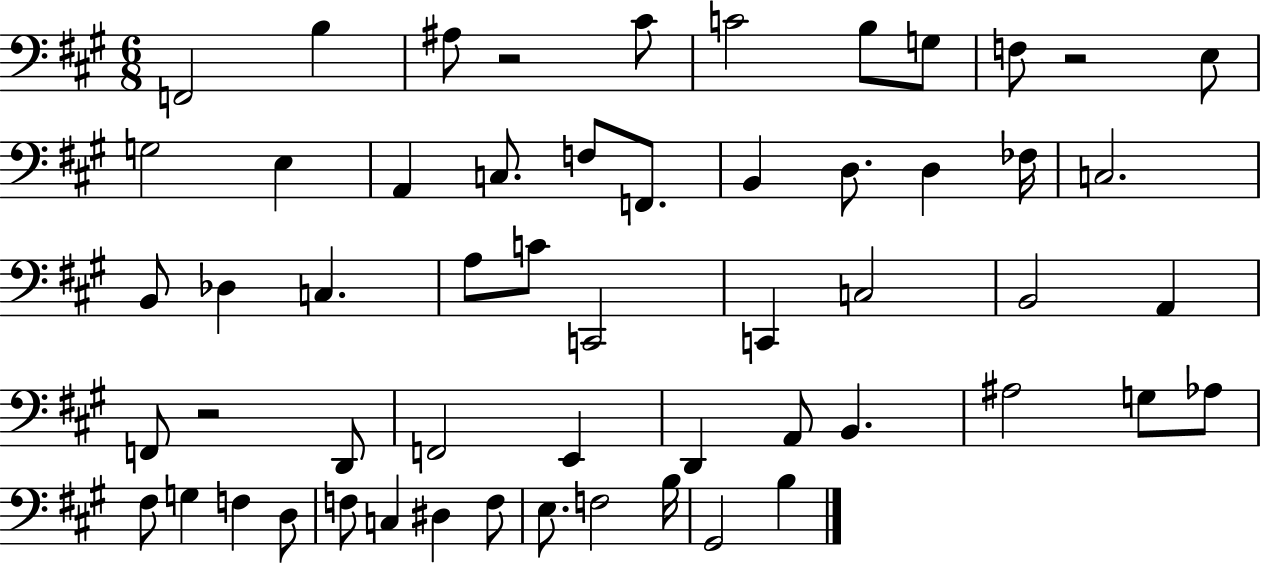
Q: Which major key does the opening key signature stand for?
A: A major